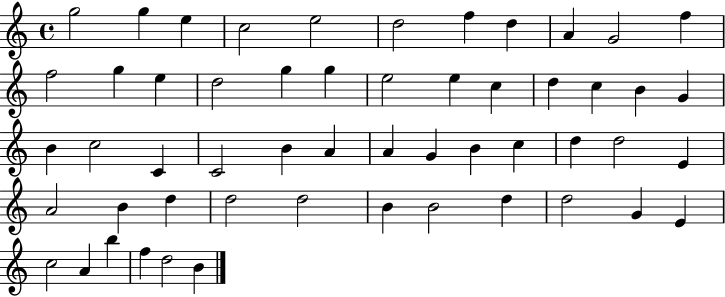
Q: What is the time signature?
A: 4/4